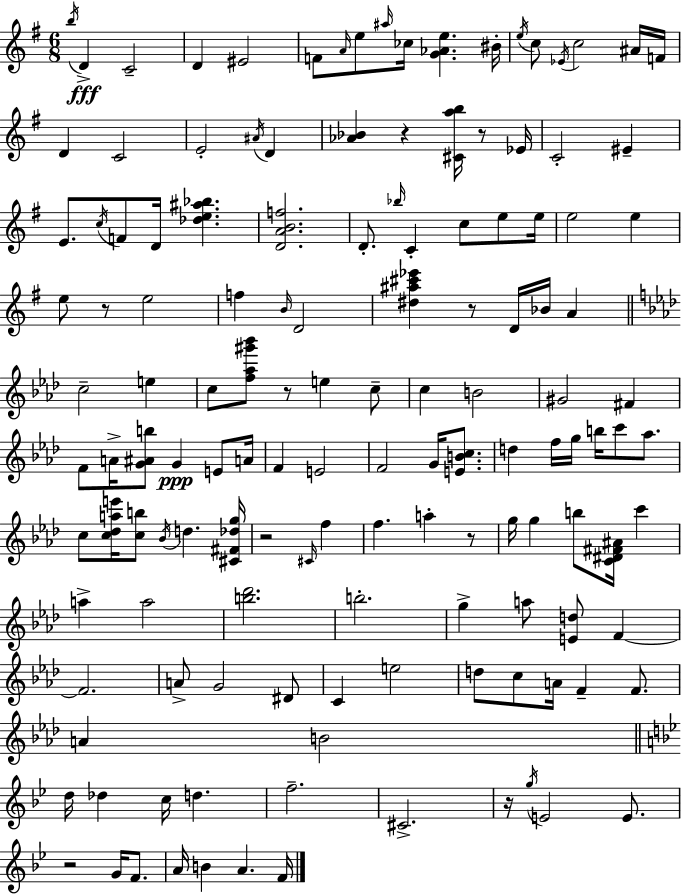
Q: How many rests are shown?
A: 9